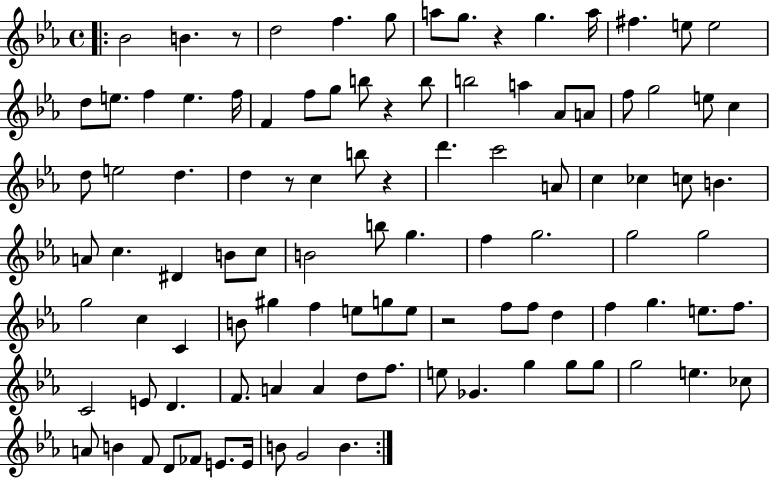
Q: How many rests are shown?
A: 6